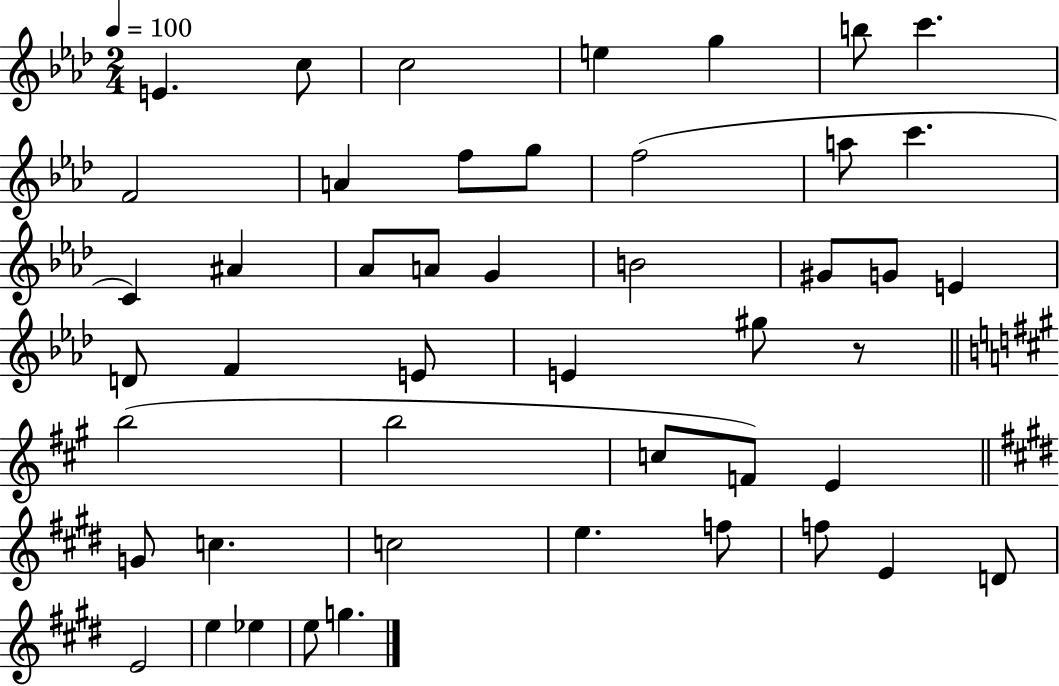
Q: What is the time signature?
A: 2/4